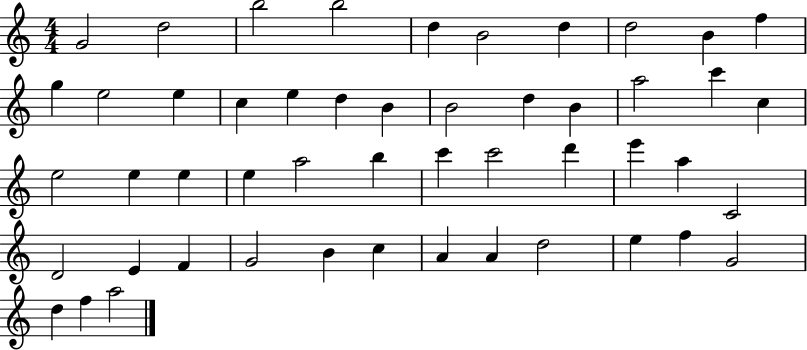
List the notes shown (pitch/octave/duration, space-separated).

G4/h D5/h B5/h B5/h D5/q B4/h D5/q D5/h B4/q F5/q G5/q E5/h E5/q C5/q E5/q D5/q B4/q B4/h D5/q B4/q A5/h C6/q C5/q E5/h E5/q E5/q E5/q A5/h B5/q C6/q C6/h D6/q E6/q A5/q C4/h D4/h E4/q F4/q G4/h B4/q C5/q A4/q A4/q D5/h E5/q F5/q G4/h D5/q F5/q A5/h